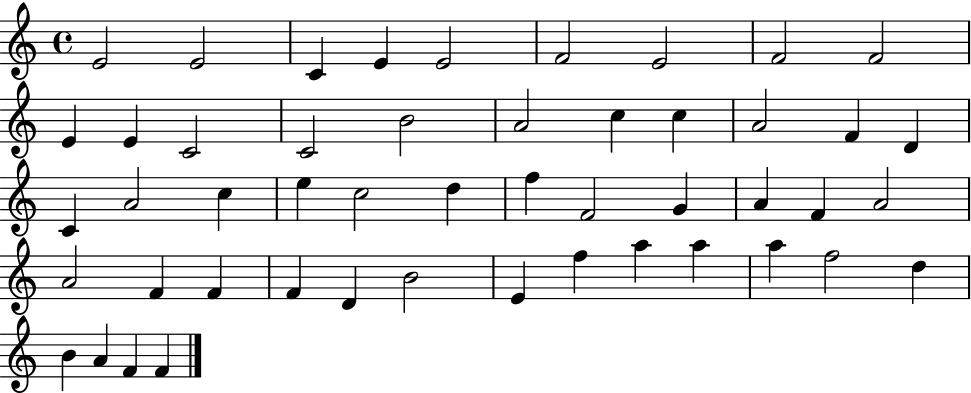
E4/h E4/h C4/q E4/q E4/h F4/h E4/h F4/h F4/h E4/q E4/q C4/h C4/h B4/h A4/h C5/q C5/q A4/h F4/q D4/q C4/q A4/h C5/q E5/q C5/h D5/q F5/q F4/h G4/q A4/q F4/q A4/h A4/h F4/q F4/q F4/q D4/q B4/h E4/q F5/q A5/q A5/q A5/q F5/h D5/q B4/q A4/q F4/q F4/q